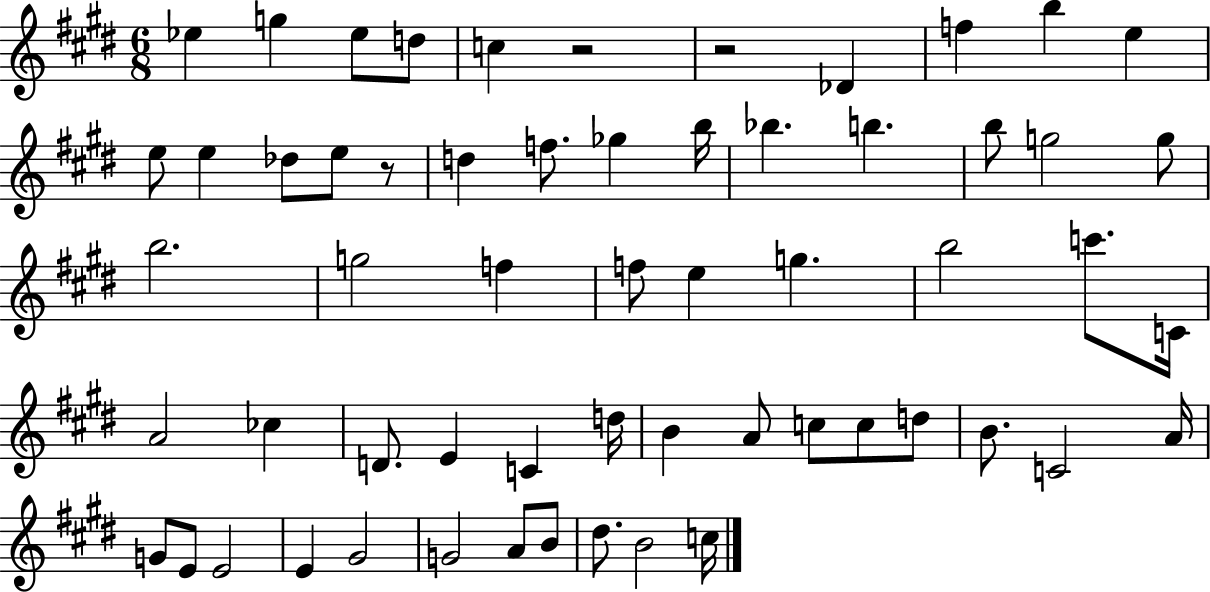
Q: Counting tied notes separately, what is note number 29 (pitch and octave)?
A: B5